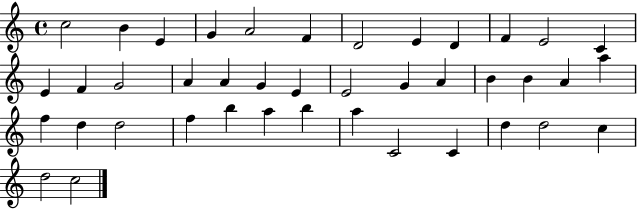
{
  \clef treble
  \time 4/4
  \defaultTimeSignature
  \key c \major
  c''2 b'4 e'4 | g'4 a'2 f'4 | d'2 e'4 d'4 | f'4 e'2 c'4 | \break e'4 f'4 g'2 | a'4 a'4 g'4 e'4 | e'2 g'4 a'4 | b'4 b'4 a'4 a''4 | \break f''4 d''4 d''2 | f''4 b''4 a''4 b''4 | a''4 c'2 c'4 | d''4 d''2 c''4 | \break d''2 c''2 | \bar "|."
}